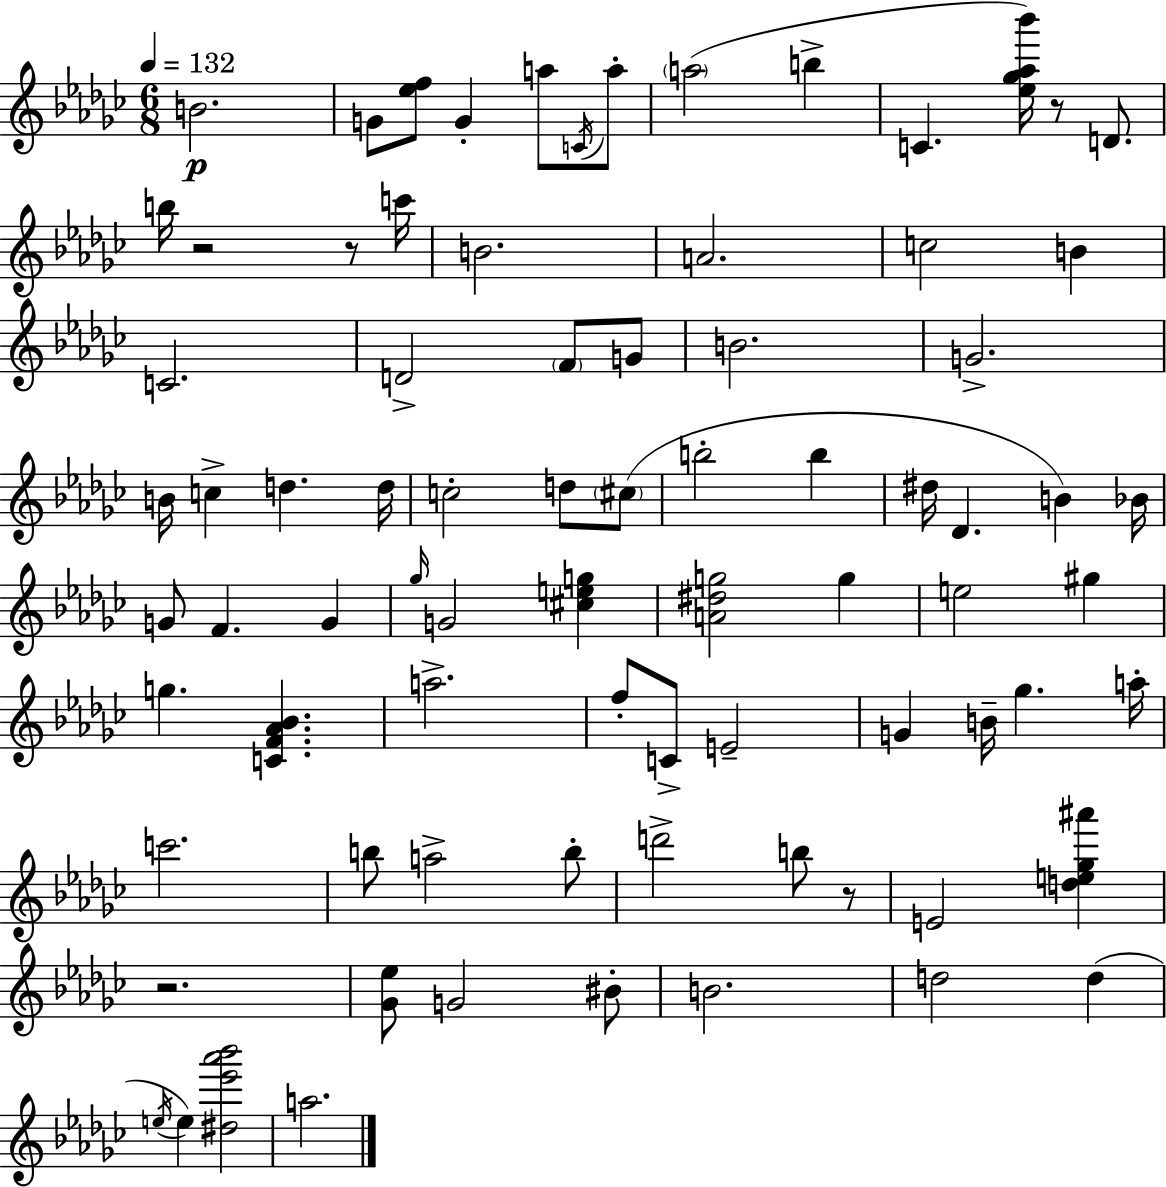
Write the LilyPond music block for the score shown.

{
  \clef treble
  \numericTimeSignature
  \time 6/8
  \key ees \minor
  \tempo 4 = 132
  b'2.\p | g'8 <ees'' f''>8 g'4-. a''8 \acciaccatura { c'16 } a''8-. | \parenthesize a''2( b''4-> | c'4. <ees'' ges'' aes'' bes'''>16) r8 d'8. | \break b''16 r2 r8 c'''16 | b'2. | a'2. | c''2 b'4 | \break c'2. | d'2-> \parenthesize f'8 g'8 | b'2. | g'2.-> | \break b'16 c''4-> d''4. d''16 | c''2-. d''8 \parenthesize cis''8( | b''2-. b''4 | dis''16 des'4. b'4) bes'16 | \break g'8 f'4. g'4 | \grace { ges''16 } g'2 <cis'' e'' g''>4 | <a' dis'' g''>2 g''4 | e''2 gis''4 | \break g''4. <c' f' aes' bes'>4. | a''2.-> | f''8-. c'8-> e'2-- | g'4 b'16-- ges''4. a''16-. | \break c'''2. | b''8 a''2-> b''8-. | d'''2-> b''8 r8 | e'2 <d'' e'' ges'' ais'''>4 | \break r2. | <ges' ees''>8 g'2 bis'8-. | b'2. | d''2 d''4( | \break \acciaccatura { e''16 } e''4) <dis'' ees''' aes''' bes'''>2 | a''2. | \bar "|."
}